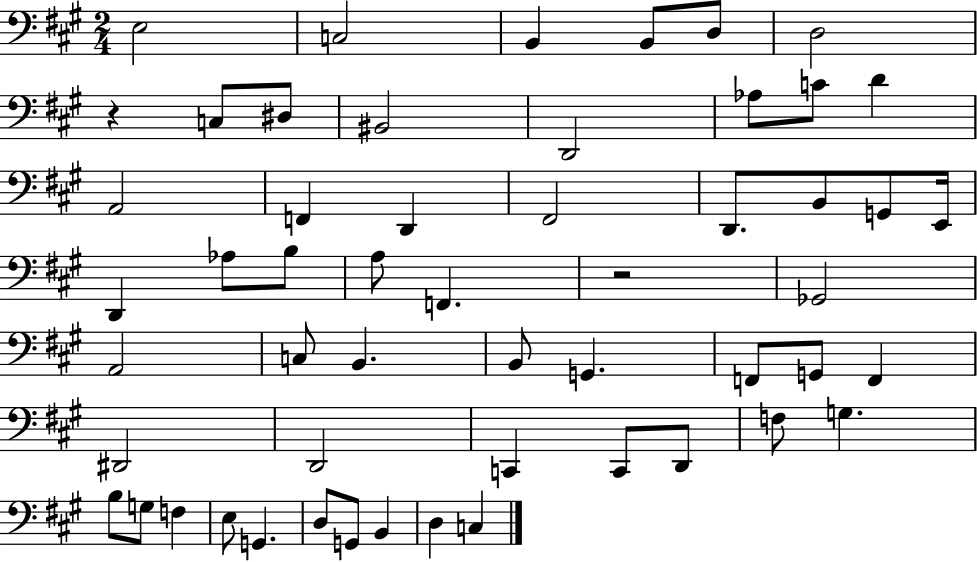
X:1
T:
M:2/4
L:1/8
K:A clef=bass
E,4 | =C,4 | B,,2 B,, D, | D,4 |
z2 =C, ^D, | ^B,,4 | D,,4 | _A, =C D2 |
A,,4 | =F,,2 D,,2 | F,,4 | D,,3/2 B,, =G,, E,,/2 |
D,,2 _A, B, | A, =F,,3 | z4 | _G,,4 |
A,,4 | =C, B,,3 | B,, =G,,3 | =F,, =G,, =F,,2 |
^D,,4 | D,,4 | =C,,2 =C,, D,, | =F, =G,3 |
B, =G, =F,2 | E, =G,,3 | D, =G,, B,,2 | D,2 =C,2 |]